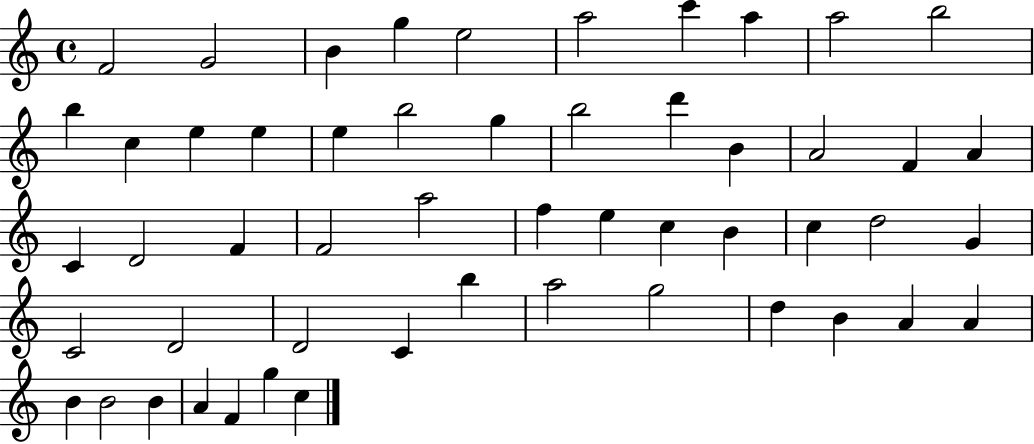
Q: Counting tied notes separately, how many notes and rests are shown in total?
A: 53